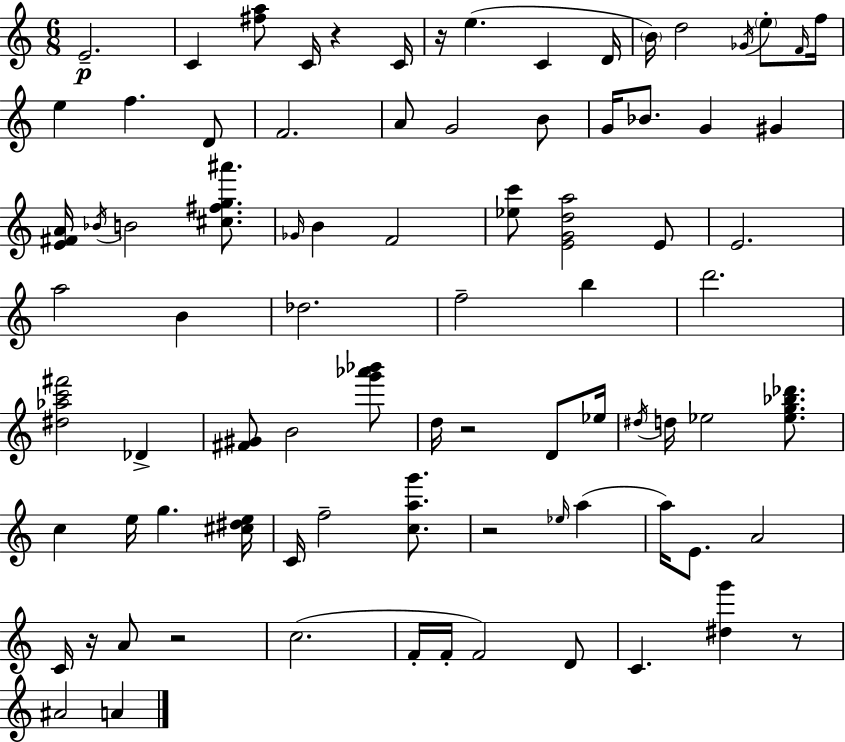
E4/h. C4/q [F#5,A5]/e C4/s R/q C4/s R/s E5/q. C4/q D4/s B4/s D5/h {Gb4/s} E5/e {F4/s} F5/s E5/q F5/q. D4/e F4/h. A4/e G4/h B4/e G4/s Bb4/e. G4/q G#4/q [E4,F#4,A4]/s {Bb4/s} B4/h [C#5,F#5,G5,A#6]/e. {Gb4/s} B4/q F4/h [Eb5,C6]/e [E4,G4,D5,A5]/h E4/e E4/h. A5/h B4/q Db5/h. F5/h B5/q D6/h. [D#5,Ab5,C6,F#6]/h Db4/q [F#4,G#4]/e B4/h [G6,Ab6,Bb6]/e D5/s R/h D4/e Eb5/s {D#5/s} D5/s Eb5/h [Eb5,G5,Bb5,Db6]/e. C5/q E5/s G5/q. [C#5,D#5,E5]/s C4/s F5/h [C5,A5,G6]/e. R/h {Eb5/s} A5/q A5/s E4/e. A4/h C4/s R/s A4/e R/h C5/h. F4/s F4/s F4/h D4/e C4/q. [D#5,G6]/q R/e A#4/h A4/q